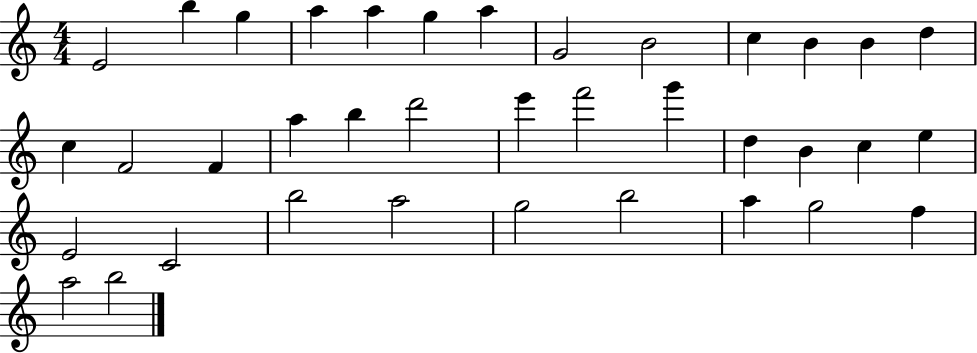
{
  \clef treble
  \numericTimeSignature
  \time 4/4
  \key c \major
  e'2 b''4 g''4 | a''4 a''4 g''4 a''4 | g'2 b'2 | c''4 b'4 b'4 d''4 | \break c''4 f'2 f'4 | a''4 b''4 d'''2 | e'''4 f'''2 g'''4 | d''4 b'4 c''4 e''4 | \break e'2 c'2 | b''2 a''2 | g''2 b''2 | a''4 g''2 f''4 | \break a''2 b''2 | \bar "|."
}